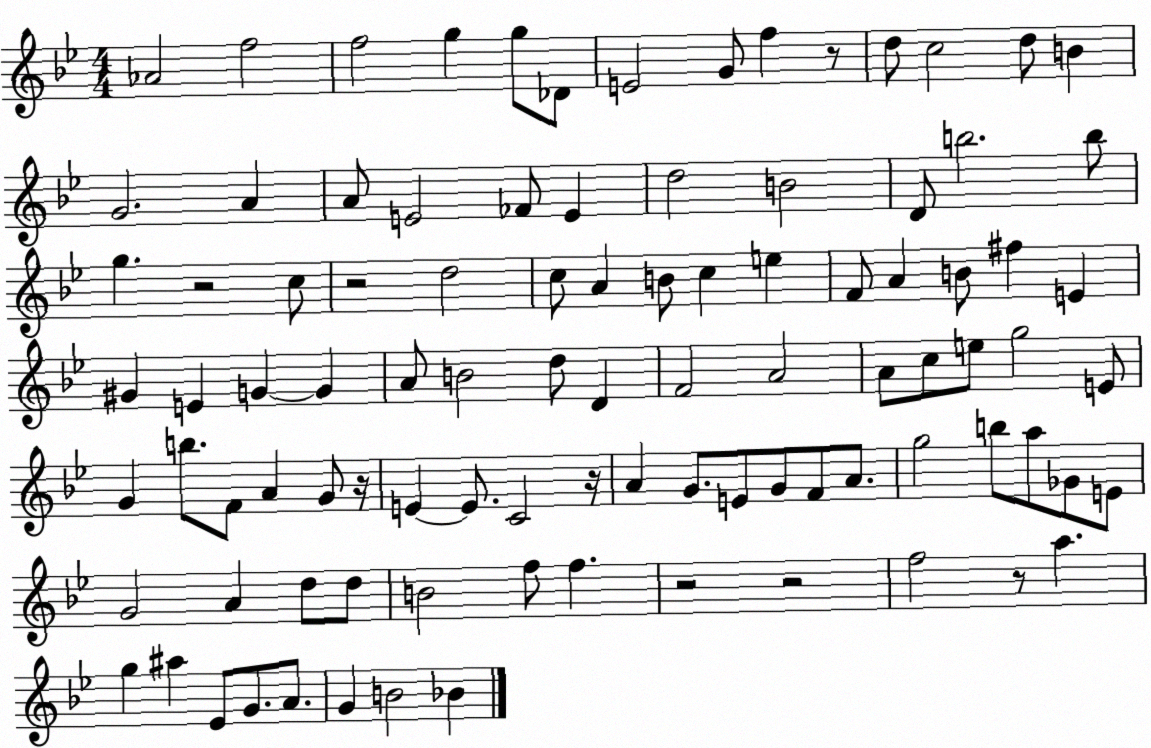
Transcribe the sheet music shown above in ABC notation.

X:1
T:
M:4/4
L:1/8
K:Bb
_A4 f4 | f4 g2 g _D | =E4 G f2 z | d c4 d =B2 |
G6 A2 | A =E4 _F =E2 | d4 =B4 | D =b6 =b |
g3 z4 c | z4 d4 | c A2 =B c2 =e2 | F A2 =B ^f2 =E2 |
^G2 =E2 =G2- =G2 | A =B4 d D2 | F4 A4 | A c =e g4 =E |
G2 =b3/2 F A2 G z/2 | =E2- =E3/2 C4 z/2 | A2 G3/2 =E G F A3/2 | g4 =b a _G =E |
G4 A2 d d | =B4 f f3 | z4 z4 | f4 z a3 |
g2 ^a2 E G3/2 =A3/2 | G2 =B4 _B2 |]